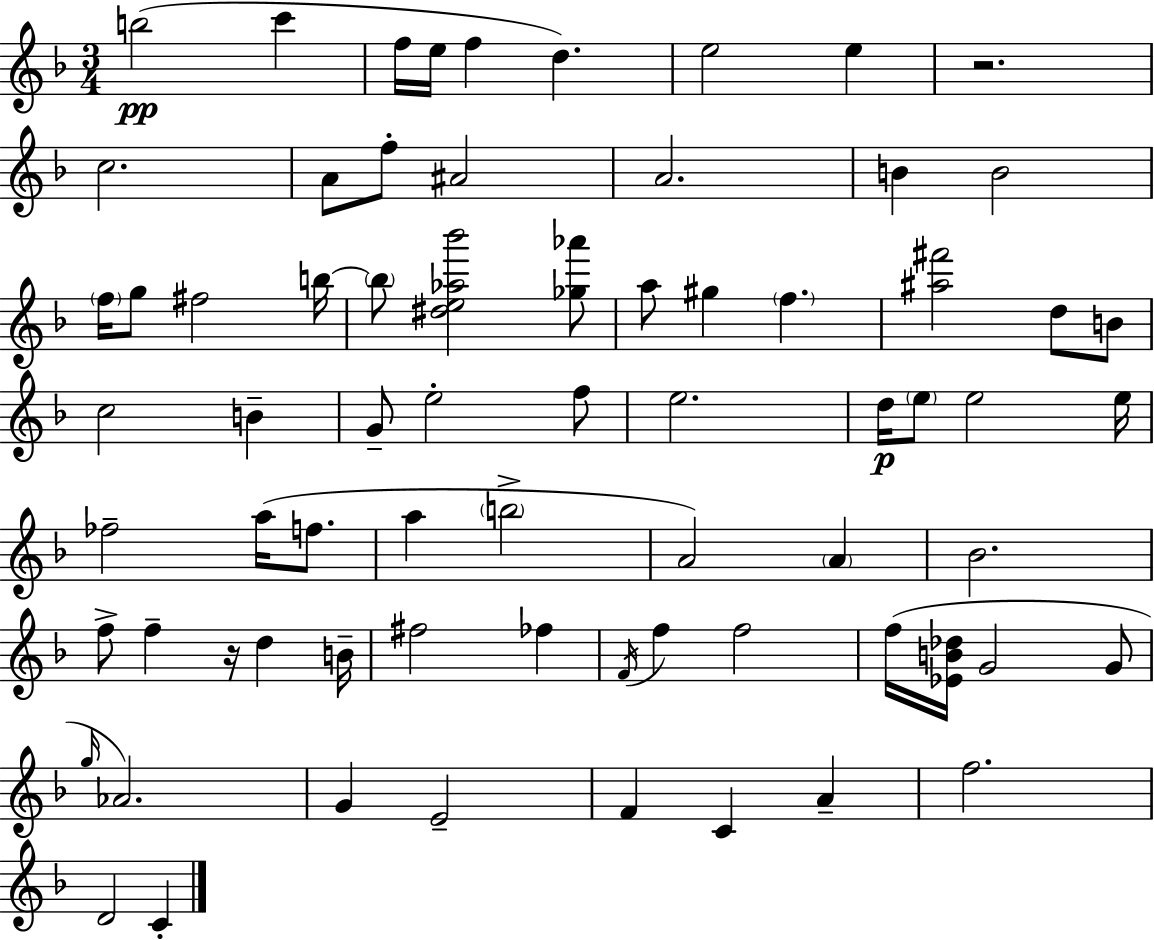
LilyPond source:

{
  \clef treble
  \numericTimeSignature
  \time 3/4
  \key d \minor
  b''2(\pp c'''4 | f''16 e''16 f''4 d''4.) | e''2 e''4 | r2. | \break c''2. | a'8 f''8-. ais'2 | a'2. | b'4 b'2 | \break \parenthesize f''16 g''8 fis''2 b''16~ | \parenthesize b''8 <dis'' e'' aes'' bes'''>2 <ges'' aes'''>8 | a''8 gis''4 \parenthesize f''4. | <ais'' fis'''>2 d''8 b'8 | \break c''2 b'4-- | g'8-- e''2-. f''8 | e''2. | d''16\p \parenthesize e''8 e''2 e''16 | \break fes''2-- a''16( f''8. | a''4 \parenthesize b''2-> | a'2) \parenthesize a'4 | bes'2. | \break f''8-> f''4-- r16 d''4 b'16-- | fis''2 fes''4 | \acciaccatura { f'16 } f''4 f''2 | f''16( <ees' b' des''>16 g'2 g'8 | \break \grace { g''16 } aes'2.) | g'4 e'2-- | f'4 c'4 a'4-- | f''2. | \break d'2 c'4-. | \bar "|."
}